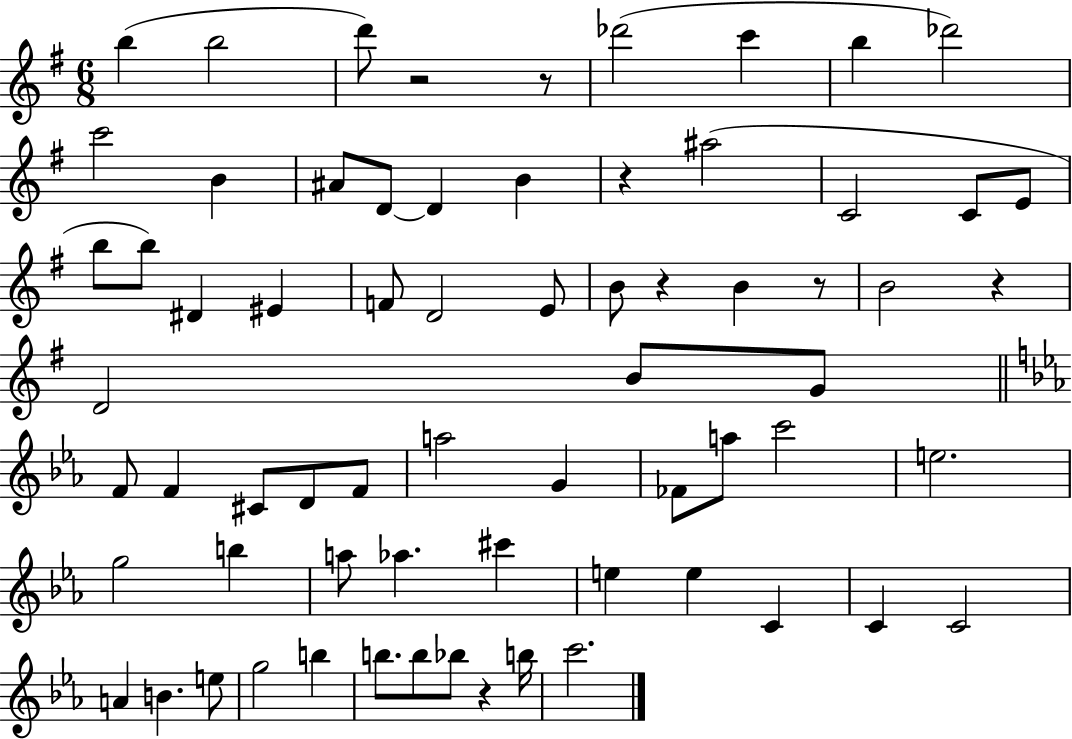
B5/q B5/h D6/e R/h R/e Db6/h C6/q B5/q Db6/h C6/h B4/q A#4/e D4/e D4/q B4/q R/q A#5/h C4/h C4/e E4/e B5/e B5/e D#4/q E#4/q F4/e D4/h E4/e B4/e R/q B4/q R/e B4/h R/q D4/h B4/e G4/e F4/e F4/q C#4/e D4/e F4/e A5/h G4/q Fb4/e A5/e C6/h E5/h. G5/h B5/q A5/e Ab5/q. C#6/q E5/q E5/q C4/q C4/q C4/h A4/q B4/q. E5/e G5/h B5/q B5/e. B5/e Bb5/e R/q B5/s C6/h.